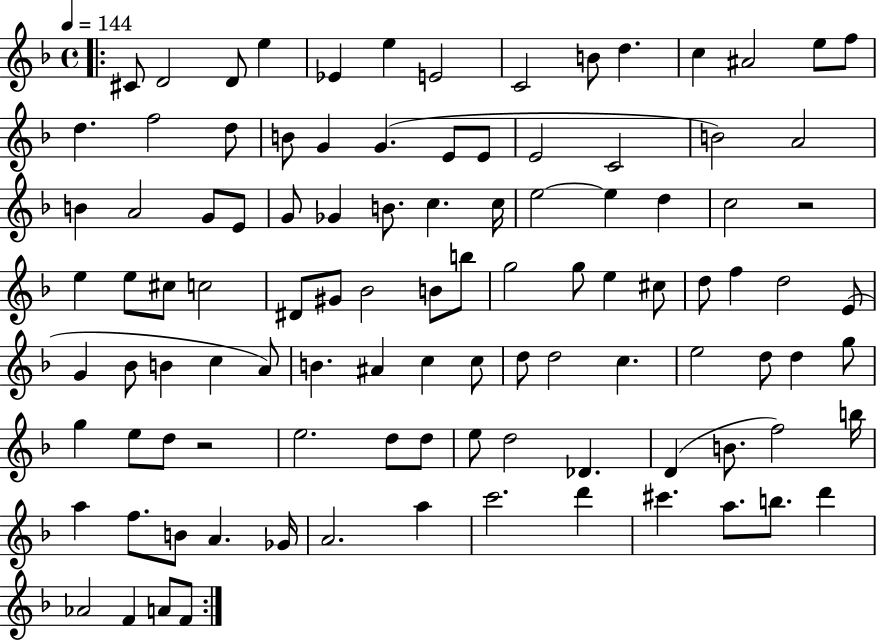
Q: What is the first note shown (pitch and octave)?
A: C#4